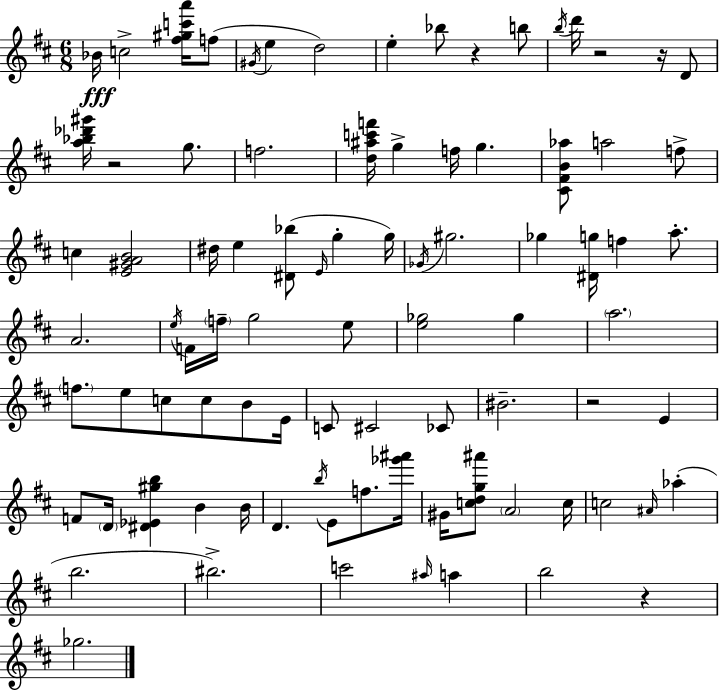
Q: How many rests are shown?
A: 6